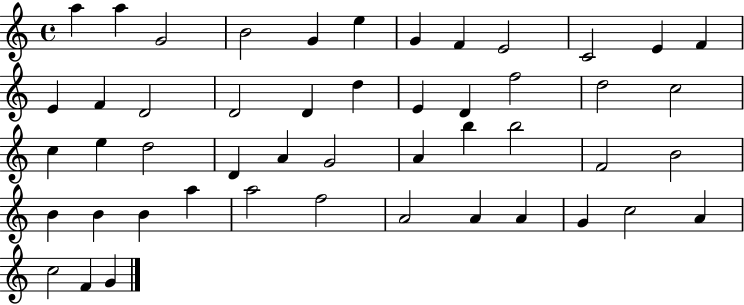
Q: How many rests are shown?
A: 0